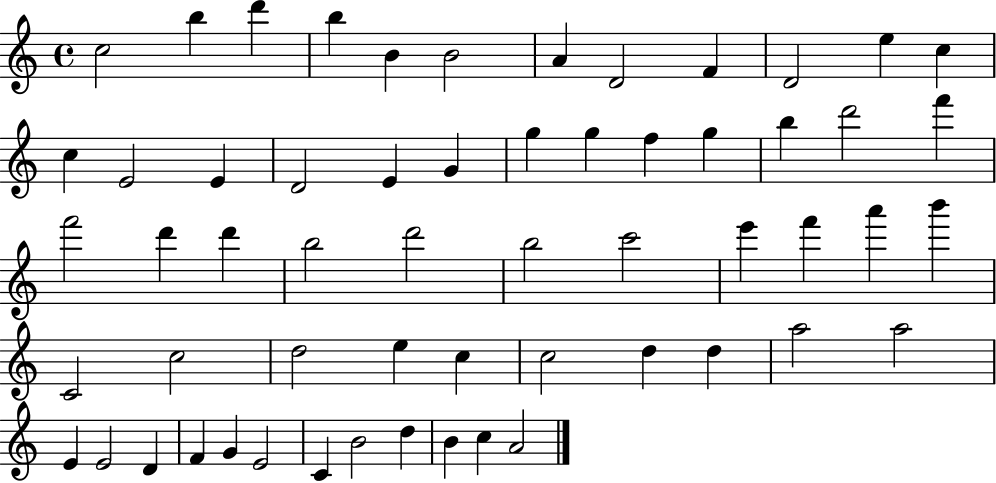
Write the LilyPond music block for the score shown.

{
  \clef treble
  \time 4/4
  \defaultTimeSignature
  \key c \major
  c''2 b''4 d'''4 | b''4 b'4 b'2 | a'4 d'2 f'4 | d'2 e''4 c''4 | \break c''4 e'2 e'4 | d'2 e'4 g'4 | g''4 g''4 f''4 g''4 | b''4 d'''2 f'''4 | \break f'''2 d'''4 d'''4 | b''2 d'''2 | b''2 c'''2 | e'''4 f'''4 a'''4 b'''4 | \break c'2 c''2 | d''2 e''4 c''4 | c''2 d''4 d''4 | a''2 a''2 | \break e'4 e'2 d'4 | f'4 g'4 e'2 | c'4 b'2 d''4 | b'4 c''4 a'2 | \break \bar "|."
}